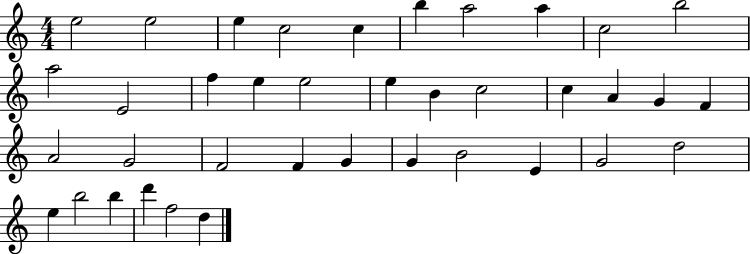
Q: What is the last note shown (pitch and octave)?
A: D5